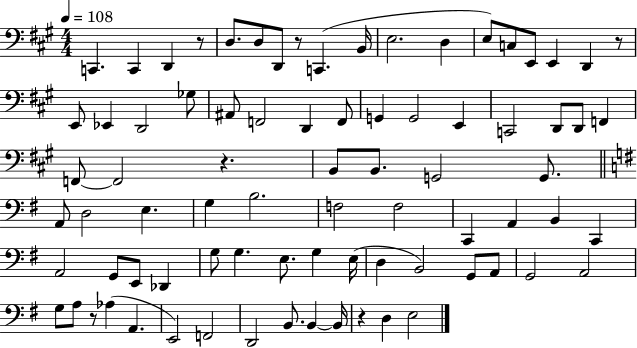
{
  \clef bass
  \numericTimeSignature
  \time 4/4
  \key a \major
  \tempo 4 = 108
  c,4. c,4 d,4 r8 | d8. d8 d,8 r8 c,4.( b,16 | e2. d4 | e8) c8 e,8 e,4 d,4 r8 | \break e,8 ees,4 d,2 ges8 | ais,8 f,2 d,4 f,8 | g,4 g,2 e,4 | c,2 d,8 d,8 f,4 | \break f,8~ f,2 r4. | b,8 b,8. g,2 g,8. | \bar "||" \break \key g \major a,8 d2 e4. | g4 b2. | f2 f2 | c,4 a,4 b,4 c,4 | \break a,2 g,8 e,8 des,4 | g8 g4. e8. g4 e16( | d4 b,2) g,8 a,8 | g,2 a,2 | \break g8 a8 r8 aes4( a,4. | e,2) f,2 | d,2 b,8. b,4~ b,16 | r4 d4 e2 | \break \bar "|."
}